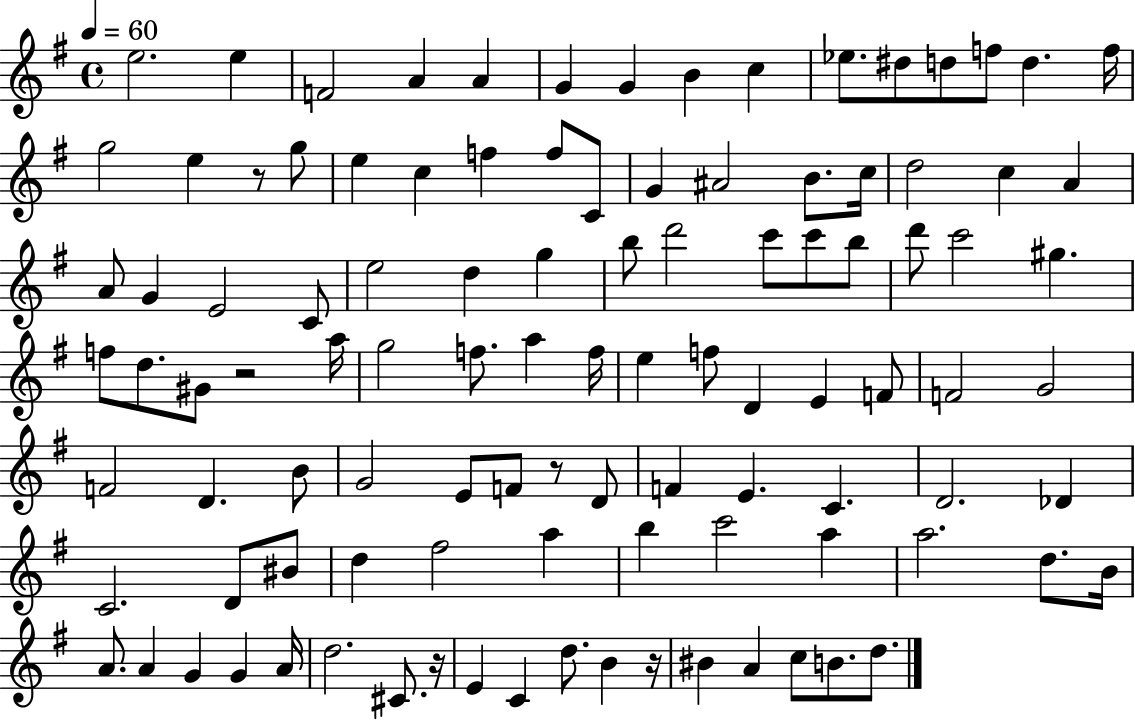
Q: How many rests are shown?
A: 5